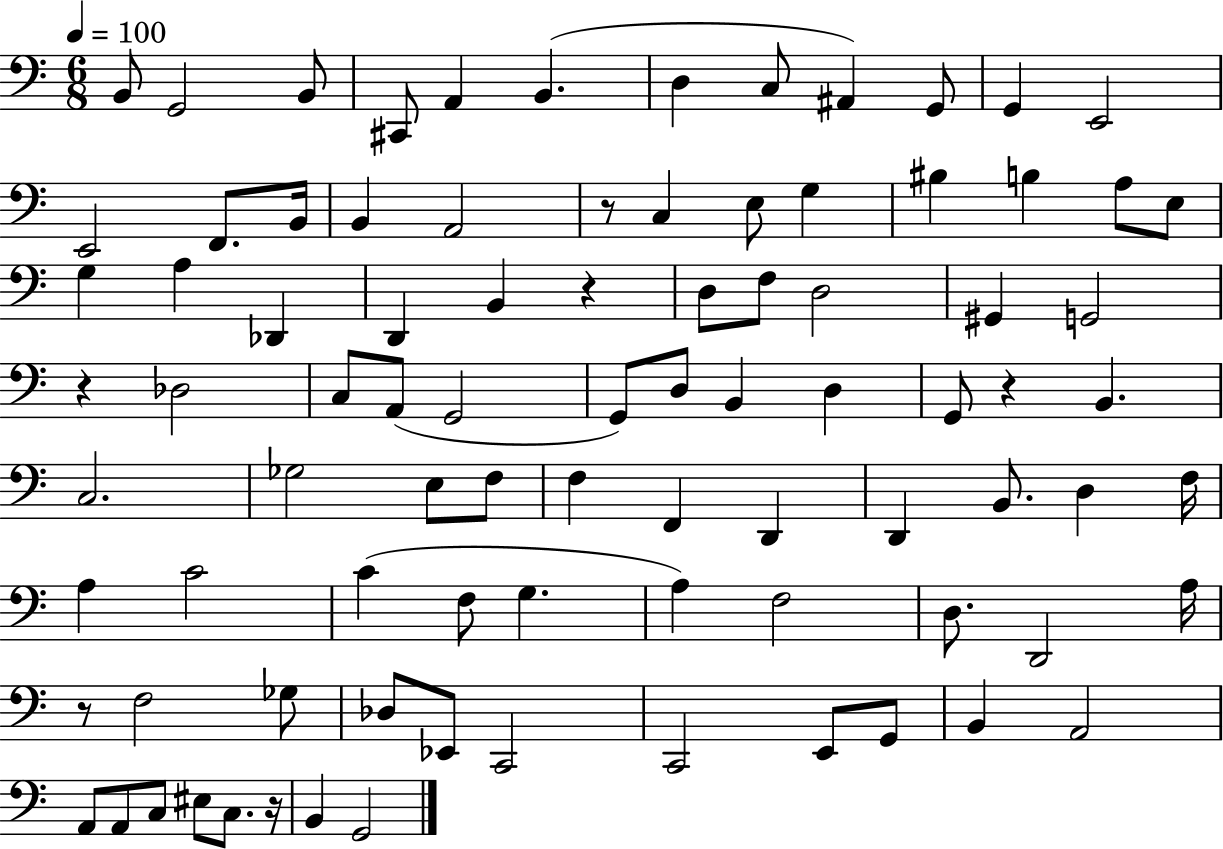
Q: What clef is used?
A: bass